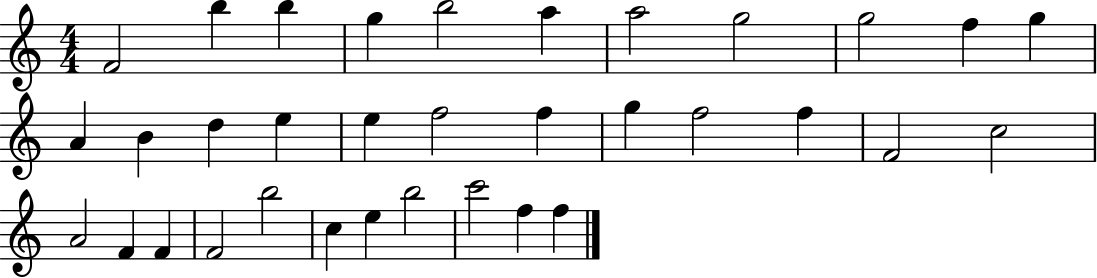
{
  \clef treble
  \numericTimeSignature
  \time 4/4
  \key c \major
  f'2 b''4 b''4 | g''4 b''2 a''4 | a''2 g''2 | g''2 f''4 g''4 | \break a'4 b'4 d''4 e''4 | e''4 f''2 f''4 | g''4 f''2 f''4 | f'2 c''2 | \break a'2 f'4 f'4 | f'2 b''2 | c''4 e''4 b''2 | c'''2 f''4 f''4 | \break \bar "|."
}